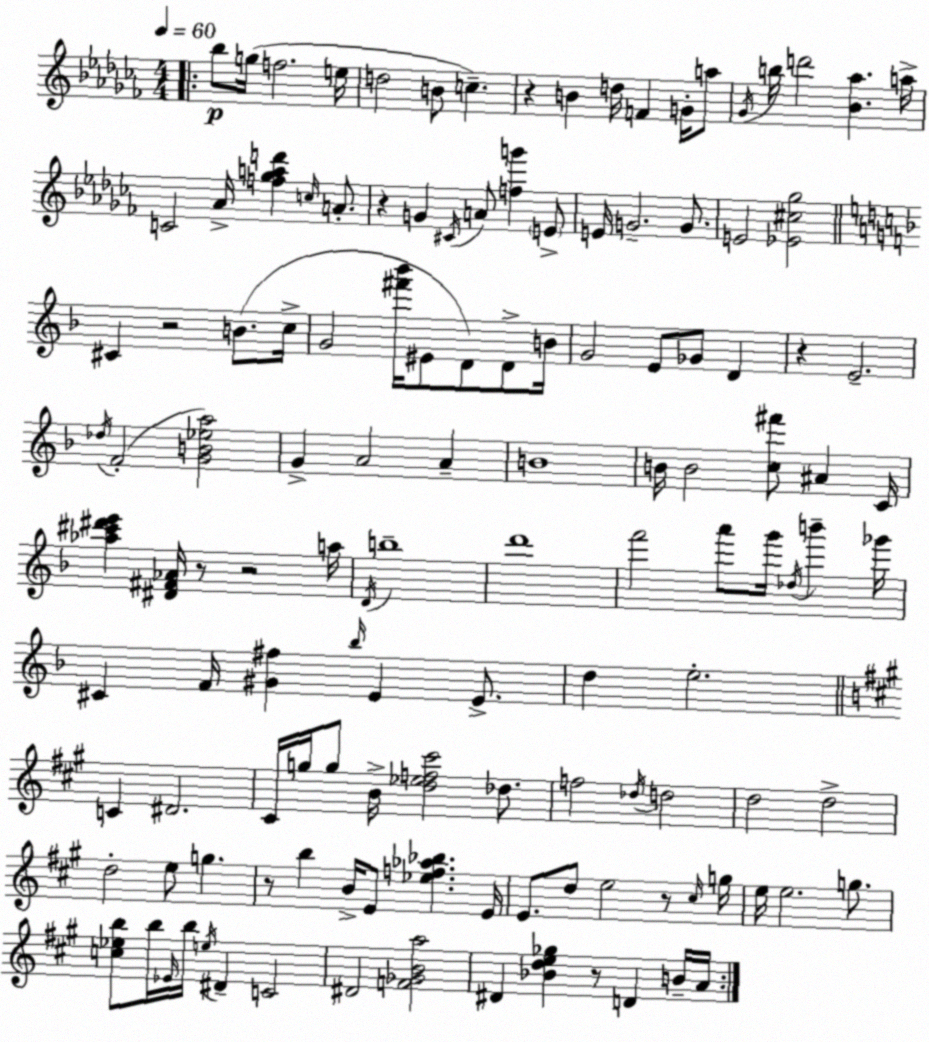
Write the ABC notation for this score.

X:1
T:
M:4/4
L:1/8
Q:1/4=60
K:Abm
|: !p!b (=g/2 =f6 =e/2 | =d4 =B !tenuto!=c3) | z2 =B2 =d/2 =F2 .=G/2 =a | {/G/2} =b/2 =d'4 [_Ba]3 !accent!=a/2 |
=C4 !accent!A/2 [=fg=a=d']2 {=c/2} .=A3/2 | z2 =G2 {/^C/2} =A [=f=g']2 !accent!=E | =E/2 !tenuto!=G6 =G3/2 | =E4 [_E^cg]4 ||
K:Dm
^C2 z4 (=B3/2 !accent!=c/2 | G4 [^f'b']/2 ^E D) !accent!D =B/2 | G4 E _G D2 | z2 !tenuto!E6 |
{/_d/2} (.F4 [G=B_ea]4) | !accent!G2 A4 !tenuto!A2 | =B8 | =B/2 =B4 [c^f'] ^A2 C/2 |
[_a^c'^d'e']2 [^D^F_A]/2 z z4 =a/2 | {/D/2} !tenuto!=b8 | d'8 | f'4 a' g'/2 {/_d/2} !tenuto!=b'2 _g'/2 |
^C2 F/2 [^G^f]2 {b/2} E2 !accent!E3/2 | d2 .e6 ||
K:A
=C2 ^D6 | C/2 =g/2 =g !accent!B/2 [d_e=fc']4 _d3/2 | =f4 {/_d/2} =d4 | d4 !accent!d4 |
.d4 e =g3 | z b2 !accent!B/2 E [_e=f_a_b]3 =E/2 | E3/2 d e4 z {c/2} =g/2 | e/2 e6 =g3/2 |
[=c_eb] b/2 {_E/2} b/2 {/=e/2} !tenuto!^D2 =C4 | ^D4 [=F_GBa]4 | ^D2 [_B=de_g]2 z =D2 !tenuto!=B/2 A/2 :|